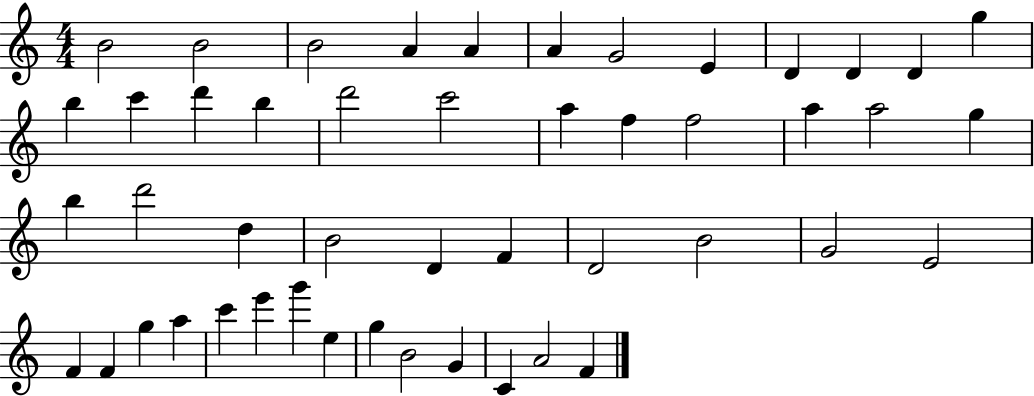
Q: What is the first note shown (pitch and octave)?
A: B4